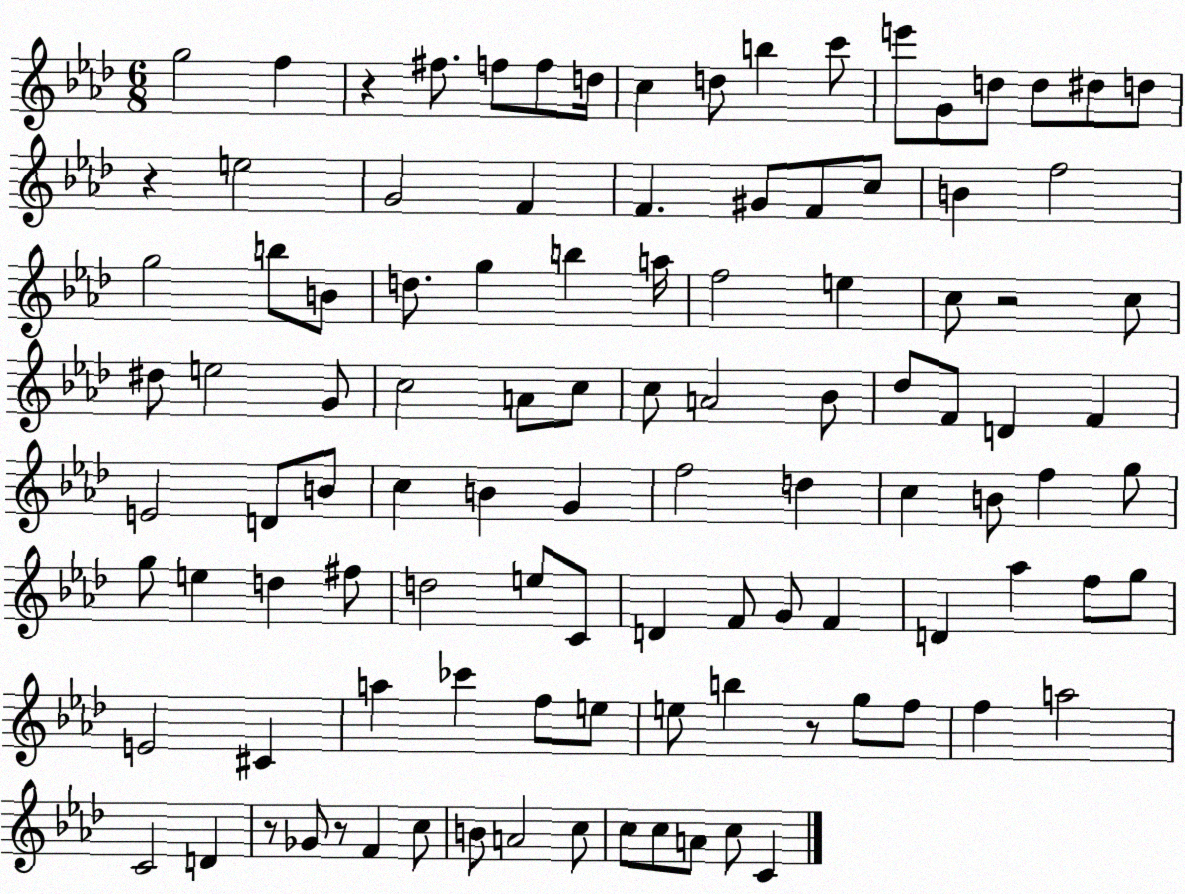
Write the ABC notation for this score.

X:1
T:
M:6/8
L:1/8
K:Ab
g4 f2 | z2 ^f3/2 =f =f =d/2 | c2 =d =b2 c' | =e' G =d =d ^d =d |
z2 =e4 | G4 F2 | F3 ^G F c | =B2 f4 |
g4 =b =B | =d3/2 g2 =b2 =a/2 | f4 =e2 | c z4 c |
^d =e4 G | c4 =A c | c =A4 B | d F =D2 F2 |
=E4 =D =B | c2 =B2 G2 | f4 =d2 | c2 =B f2 g |
g =e2 =d2 ^f | =d4 =e C | =D2 F G F2 | =D2 a2 f g |
=E4 ^C2 | =a2 _c'2 f =e | =e =b2 z g f | f2 =a4 |
C4 =D2 | z _G z F2 c | =B =A4 c | c c =A c C2 |]